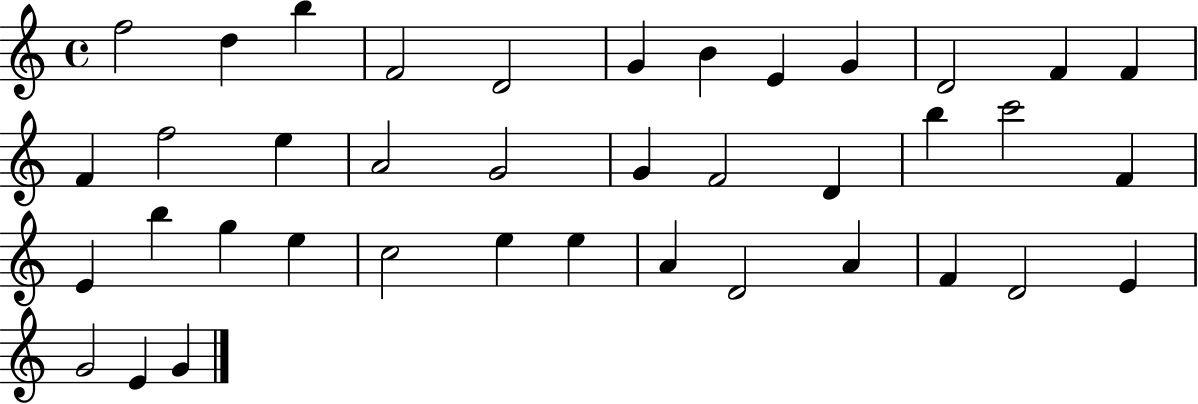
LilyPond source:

{
  \clef treble
  \time 4/4
  \defaultTimeSignature
  \key c \major
  f''2 d''4 b''4 | f'2 d'2 | g'4 b'4 e'4 g'4 | d'2 f'4 f'4 | \break f'4 f''2 e''4 | a'2 g'2 | g'4 f'2 d'4 | b''4 c'''2 f'4 | \break e'4 b''4 g''4 e''4 | c''2 e''4 e''4 | a'4 d'2 a'4 | f'4 d'2 e'4 | \break g'2 e'4 g'4 | \bar "|."
}